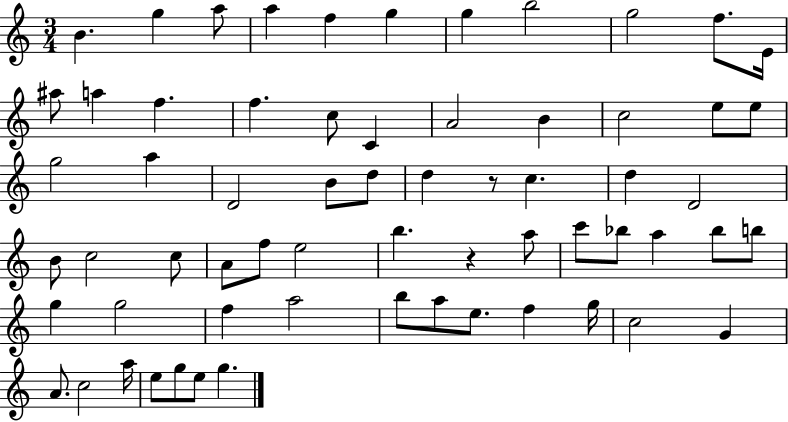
X:1
T:
M:3/4
L:1/8
K:C
B3 g2 a | a2 f2 g2 | g2 b4 | g4 f3/2 E/2 |
^a =a2 f3 | f3 c C2 | A4 B2 | c4 e e |
g4 a2 | D4 B d | d2 z c3 | d2 D4 |
B c4 c | A f e4 | b3 z2 a | c' _b a2 _b =b |
g2 g4 | f2 a4 | b a e3/2 f2 g/2 | c4 G2 |
A3/2 c4 a/2 | e g e g3 |]